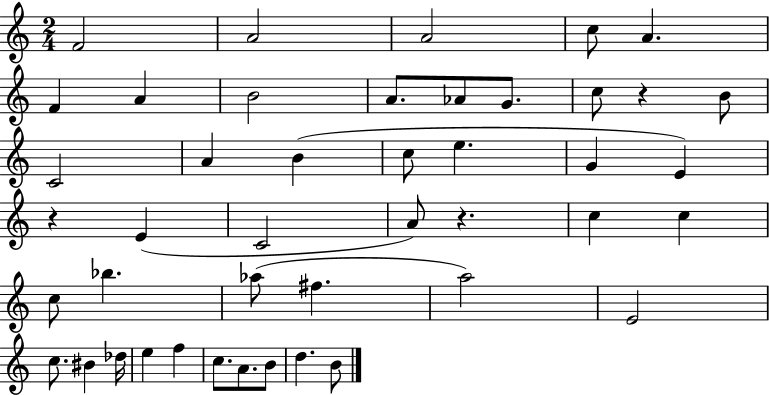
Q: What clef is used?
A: treble